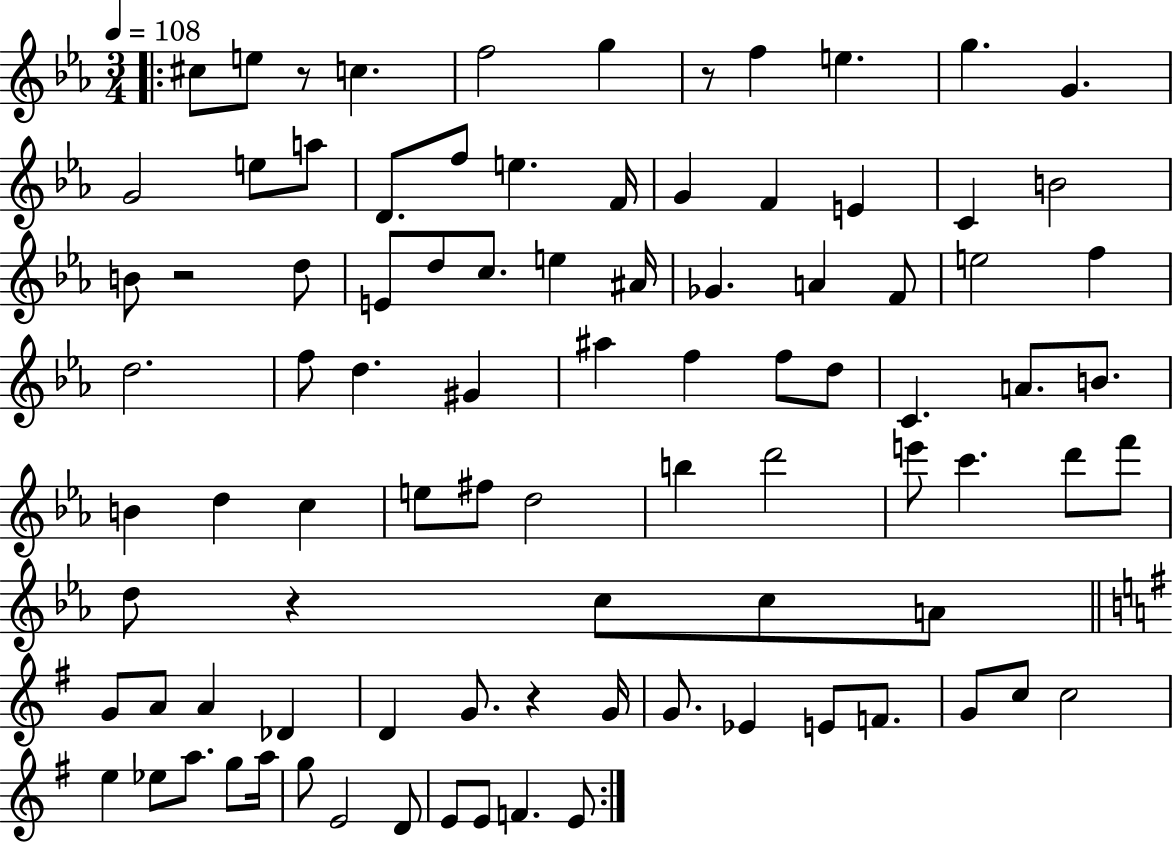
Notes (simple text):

C#5/e E5/e R/e C5/q. F5/h G5/q R/e F5/q E5/q. G5/q. G4/q. G4/h E5/e A5/e D4/e. F5/e E5/q. F4/s G4/q F4/q E4/q C4/q B4/h B4/e R/h D5/e E4/e D5/e C5/e. E5/q A#4/s Gb4/q. A4/q F4/e E5/h F5/q D5/h. F5/e D5/q. G#4/q A#5/q F5/q F5/e D5/e C4/q. A4/e. B4/e. B4/q D5/q C5/q E5/e F#5/e D5/h B5/q D6/h E6/e C6/q. D6/e F6/e D5/e R/q C5/e C5/e A4/e G4/e A4/e A4/q Db4/q D4/q G4/e. R/q G4/s G4/e. Eb4/q E4/e F4/e. G4/e C5/e C5/h E5/q Eb5/e A5/e. G5/e A5/s G5/e E4/h D4/e E4/e E4/e F4/q. E4/e